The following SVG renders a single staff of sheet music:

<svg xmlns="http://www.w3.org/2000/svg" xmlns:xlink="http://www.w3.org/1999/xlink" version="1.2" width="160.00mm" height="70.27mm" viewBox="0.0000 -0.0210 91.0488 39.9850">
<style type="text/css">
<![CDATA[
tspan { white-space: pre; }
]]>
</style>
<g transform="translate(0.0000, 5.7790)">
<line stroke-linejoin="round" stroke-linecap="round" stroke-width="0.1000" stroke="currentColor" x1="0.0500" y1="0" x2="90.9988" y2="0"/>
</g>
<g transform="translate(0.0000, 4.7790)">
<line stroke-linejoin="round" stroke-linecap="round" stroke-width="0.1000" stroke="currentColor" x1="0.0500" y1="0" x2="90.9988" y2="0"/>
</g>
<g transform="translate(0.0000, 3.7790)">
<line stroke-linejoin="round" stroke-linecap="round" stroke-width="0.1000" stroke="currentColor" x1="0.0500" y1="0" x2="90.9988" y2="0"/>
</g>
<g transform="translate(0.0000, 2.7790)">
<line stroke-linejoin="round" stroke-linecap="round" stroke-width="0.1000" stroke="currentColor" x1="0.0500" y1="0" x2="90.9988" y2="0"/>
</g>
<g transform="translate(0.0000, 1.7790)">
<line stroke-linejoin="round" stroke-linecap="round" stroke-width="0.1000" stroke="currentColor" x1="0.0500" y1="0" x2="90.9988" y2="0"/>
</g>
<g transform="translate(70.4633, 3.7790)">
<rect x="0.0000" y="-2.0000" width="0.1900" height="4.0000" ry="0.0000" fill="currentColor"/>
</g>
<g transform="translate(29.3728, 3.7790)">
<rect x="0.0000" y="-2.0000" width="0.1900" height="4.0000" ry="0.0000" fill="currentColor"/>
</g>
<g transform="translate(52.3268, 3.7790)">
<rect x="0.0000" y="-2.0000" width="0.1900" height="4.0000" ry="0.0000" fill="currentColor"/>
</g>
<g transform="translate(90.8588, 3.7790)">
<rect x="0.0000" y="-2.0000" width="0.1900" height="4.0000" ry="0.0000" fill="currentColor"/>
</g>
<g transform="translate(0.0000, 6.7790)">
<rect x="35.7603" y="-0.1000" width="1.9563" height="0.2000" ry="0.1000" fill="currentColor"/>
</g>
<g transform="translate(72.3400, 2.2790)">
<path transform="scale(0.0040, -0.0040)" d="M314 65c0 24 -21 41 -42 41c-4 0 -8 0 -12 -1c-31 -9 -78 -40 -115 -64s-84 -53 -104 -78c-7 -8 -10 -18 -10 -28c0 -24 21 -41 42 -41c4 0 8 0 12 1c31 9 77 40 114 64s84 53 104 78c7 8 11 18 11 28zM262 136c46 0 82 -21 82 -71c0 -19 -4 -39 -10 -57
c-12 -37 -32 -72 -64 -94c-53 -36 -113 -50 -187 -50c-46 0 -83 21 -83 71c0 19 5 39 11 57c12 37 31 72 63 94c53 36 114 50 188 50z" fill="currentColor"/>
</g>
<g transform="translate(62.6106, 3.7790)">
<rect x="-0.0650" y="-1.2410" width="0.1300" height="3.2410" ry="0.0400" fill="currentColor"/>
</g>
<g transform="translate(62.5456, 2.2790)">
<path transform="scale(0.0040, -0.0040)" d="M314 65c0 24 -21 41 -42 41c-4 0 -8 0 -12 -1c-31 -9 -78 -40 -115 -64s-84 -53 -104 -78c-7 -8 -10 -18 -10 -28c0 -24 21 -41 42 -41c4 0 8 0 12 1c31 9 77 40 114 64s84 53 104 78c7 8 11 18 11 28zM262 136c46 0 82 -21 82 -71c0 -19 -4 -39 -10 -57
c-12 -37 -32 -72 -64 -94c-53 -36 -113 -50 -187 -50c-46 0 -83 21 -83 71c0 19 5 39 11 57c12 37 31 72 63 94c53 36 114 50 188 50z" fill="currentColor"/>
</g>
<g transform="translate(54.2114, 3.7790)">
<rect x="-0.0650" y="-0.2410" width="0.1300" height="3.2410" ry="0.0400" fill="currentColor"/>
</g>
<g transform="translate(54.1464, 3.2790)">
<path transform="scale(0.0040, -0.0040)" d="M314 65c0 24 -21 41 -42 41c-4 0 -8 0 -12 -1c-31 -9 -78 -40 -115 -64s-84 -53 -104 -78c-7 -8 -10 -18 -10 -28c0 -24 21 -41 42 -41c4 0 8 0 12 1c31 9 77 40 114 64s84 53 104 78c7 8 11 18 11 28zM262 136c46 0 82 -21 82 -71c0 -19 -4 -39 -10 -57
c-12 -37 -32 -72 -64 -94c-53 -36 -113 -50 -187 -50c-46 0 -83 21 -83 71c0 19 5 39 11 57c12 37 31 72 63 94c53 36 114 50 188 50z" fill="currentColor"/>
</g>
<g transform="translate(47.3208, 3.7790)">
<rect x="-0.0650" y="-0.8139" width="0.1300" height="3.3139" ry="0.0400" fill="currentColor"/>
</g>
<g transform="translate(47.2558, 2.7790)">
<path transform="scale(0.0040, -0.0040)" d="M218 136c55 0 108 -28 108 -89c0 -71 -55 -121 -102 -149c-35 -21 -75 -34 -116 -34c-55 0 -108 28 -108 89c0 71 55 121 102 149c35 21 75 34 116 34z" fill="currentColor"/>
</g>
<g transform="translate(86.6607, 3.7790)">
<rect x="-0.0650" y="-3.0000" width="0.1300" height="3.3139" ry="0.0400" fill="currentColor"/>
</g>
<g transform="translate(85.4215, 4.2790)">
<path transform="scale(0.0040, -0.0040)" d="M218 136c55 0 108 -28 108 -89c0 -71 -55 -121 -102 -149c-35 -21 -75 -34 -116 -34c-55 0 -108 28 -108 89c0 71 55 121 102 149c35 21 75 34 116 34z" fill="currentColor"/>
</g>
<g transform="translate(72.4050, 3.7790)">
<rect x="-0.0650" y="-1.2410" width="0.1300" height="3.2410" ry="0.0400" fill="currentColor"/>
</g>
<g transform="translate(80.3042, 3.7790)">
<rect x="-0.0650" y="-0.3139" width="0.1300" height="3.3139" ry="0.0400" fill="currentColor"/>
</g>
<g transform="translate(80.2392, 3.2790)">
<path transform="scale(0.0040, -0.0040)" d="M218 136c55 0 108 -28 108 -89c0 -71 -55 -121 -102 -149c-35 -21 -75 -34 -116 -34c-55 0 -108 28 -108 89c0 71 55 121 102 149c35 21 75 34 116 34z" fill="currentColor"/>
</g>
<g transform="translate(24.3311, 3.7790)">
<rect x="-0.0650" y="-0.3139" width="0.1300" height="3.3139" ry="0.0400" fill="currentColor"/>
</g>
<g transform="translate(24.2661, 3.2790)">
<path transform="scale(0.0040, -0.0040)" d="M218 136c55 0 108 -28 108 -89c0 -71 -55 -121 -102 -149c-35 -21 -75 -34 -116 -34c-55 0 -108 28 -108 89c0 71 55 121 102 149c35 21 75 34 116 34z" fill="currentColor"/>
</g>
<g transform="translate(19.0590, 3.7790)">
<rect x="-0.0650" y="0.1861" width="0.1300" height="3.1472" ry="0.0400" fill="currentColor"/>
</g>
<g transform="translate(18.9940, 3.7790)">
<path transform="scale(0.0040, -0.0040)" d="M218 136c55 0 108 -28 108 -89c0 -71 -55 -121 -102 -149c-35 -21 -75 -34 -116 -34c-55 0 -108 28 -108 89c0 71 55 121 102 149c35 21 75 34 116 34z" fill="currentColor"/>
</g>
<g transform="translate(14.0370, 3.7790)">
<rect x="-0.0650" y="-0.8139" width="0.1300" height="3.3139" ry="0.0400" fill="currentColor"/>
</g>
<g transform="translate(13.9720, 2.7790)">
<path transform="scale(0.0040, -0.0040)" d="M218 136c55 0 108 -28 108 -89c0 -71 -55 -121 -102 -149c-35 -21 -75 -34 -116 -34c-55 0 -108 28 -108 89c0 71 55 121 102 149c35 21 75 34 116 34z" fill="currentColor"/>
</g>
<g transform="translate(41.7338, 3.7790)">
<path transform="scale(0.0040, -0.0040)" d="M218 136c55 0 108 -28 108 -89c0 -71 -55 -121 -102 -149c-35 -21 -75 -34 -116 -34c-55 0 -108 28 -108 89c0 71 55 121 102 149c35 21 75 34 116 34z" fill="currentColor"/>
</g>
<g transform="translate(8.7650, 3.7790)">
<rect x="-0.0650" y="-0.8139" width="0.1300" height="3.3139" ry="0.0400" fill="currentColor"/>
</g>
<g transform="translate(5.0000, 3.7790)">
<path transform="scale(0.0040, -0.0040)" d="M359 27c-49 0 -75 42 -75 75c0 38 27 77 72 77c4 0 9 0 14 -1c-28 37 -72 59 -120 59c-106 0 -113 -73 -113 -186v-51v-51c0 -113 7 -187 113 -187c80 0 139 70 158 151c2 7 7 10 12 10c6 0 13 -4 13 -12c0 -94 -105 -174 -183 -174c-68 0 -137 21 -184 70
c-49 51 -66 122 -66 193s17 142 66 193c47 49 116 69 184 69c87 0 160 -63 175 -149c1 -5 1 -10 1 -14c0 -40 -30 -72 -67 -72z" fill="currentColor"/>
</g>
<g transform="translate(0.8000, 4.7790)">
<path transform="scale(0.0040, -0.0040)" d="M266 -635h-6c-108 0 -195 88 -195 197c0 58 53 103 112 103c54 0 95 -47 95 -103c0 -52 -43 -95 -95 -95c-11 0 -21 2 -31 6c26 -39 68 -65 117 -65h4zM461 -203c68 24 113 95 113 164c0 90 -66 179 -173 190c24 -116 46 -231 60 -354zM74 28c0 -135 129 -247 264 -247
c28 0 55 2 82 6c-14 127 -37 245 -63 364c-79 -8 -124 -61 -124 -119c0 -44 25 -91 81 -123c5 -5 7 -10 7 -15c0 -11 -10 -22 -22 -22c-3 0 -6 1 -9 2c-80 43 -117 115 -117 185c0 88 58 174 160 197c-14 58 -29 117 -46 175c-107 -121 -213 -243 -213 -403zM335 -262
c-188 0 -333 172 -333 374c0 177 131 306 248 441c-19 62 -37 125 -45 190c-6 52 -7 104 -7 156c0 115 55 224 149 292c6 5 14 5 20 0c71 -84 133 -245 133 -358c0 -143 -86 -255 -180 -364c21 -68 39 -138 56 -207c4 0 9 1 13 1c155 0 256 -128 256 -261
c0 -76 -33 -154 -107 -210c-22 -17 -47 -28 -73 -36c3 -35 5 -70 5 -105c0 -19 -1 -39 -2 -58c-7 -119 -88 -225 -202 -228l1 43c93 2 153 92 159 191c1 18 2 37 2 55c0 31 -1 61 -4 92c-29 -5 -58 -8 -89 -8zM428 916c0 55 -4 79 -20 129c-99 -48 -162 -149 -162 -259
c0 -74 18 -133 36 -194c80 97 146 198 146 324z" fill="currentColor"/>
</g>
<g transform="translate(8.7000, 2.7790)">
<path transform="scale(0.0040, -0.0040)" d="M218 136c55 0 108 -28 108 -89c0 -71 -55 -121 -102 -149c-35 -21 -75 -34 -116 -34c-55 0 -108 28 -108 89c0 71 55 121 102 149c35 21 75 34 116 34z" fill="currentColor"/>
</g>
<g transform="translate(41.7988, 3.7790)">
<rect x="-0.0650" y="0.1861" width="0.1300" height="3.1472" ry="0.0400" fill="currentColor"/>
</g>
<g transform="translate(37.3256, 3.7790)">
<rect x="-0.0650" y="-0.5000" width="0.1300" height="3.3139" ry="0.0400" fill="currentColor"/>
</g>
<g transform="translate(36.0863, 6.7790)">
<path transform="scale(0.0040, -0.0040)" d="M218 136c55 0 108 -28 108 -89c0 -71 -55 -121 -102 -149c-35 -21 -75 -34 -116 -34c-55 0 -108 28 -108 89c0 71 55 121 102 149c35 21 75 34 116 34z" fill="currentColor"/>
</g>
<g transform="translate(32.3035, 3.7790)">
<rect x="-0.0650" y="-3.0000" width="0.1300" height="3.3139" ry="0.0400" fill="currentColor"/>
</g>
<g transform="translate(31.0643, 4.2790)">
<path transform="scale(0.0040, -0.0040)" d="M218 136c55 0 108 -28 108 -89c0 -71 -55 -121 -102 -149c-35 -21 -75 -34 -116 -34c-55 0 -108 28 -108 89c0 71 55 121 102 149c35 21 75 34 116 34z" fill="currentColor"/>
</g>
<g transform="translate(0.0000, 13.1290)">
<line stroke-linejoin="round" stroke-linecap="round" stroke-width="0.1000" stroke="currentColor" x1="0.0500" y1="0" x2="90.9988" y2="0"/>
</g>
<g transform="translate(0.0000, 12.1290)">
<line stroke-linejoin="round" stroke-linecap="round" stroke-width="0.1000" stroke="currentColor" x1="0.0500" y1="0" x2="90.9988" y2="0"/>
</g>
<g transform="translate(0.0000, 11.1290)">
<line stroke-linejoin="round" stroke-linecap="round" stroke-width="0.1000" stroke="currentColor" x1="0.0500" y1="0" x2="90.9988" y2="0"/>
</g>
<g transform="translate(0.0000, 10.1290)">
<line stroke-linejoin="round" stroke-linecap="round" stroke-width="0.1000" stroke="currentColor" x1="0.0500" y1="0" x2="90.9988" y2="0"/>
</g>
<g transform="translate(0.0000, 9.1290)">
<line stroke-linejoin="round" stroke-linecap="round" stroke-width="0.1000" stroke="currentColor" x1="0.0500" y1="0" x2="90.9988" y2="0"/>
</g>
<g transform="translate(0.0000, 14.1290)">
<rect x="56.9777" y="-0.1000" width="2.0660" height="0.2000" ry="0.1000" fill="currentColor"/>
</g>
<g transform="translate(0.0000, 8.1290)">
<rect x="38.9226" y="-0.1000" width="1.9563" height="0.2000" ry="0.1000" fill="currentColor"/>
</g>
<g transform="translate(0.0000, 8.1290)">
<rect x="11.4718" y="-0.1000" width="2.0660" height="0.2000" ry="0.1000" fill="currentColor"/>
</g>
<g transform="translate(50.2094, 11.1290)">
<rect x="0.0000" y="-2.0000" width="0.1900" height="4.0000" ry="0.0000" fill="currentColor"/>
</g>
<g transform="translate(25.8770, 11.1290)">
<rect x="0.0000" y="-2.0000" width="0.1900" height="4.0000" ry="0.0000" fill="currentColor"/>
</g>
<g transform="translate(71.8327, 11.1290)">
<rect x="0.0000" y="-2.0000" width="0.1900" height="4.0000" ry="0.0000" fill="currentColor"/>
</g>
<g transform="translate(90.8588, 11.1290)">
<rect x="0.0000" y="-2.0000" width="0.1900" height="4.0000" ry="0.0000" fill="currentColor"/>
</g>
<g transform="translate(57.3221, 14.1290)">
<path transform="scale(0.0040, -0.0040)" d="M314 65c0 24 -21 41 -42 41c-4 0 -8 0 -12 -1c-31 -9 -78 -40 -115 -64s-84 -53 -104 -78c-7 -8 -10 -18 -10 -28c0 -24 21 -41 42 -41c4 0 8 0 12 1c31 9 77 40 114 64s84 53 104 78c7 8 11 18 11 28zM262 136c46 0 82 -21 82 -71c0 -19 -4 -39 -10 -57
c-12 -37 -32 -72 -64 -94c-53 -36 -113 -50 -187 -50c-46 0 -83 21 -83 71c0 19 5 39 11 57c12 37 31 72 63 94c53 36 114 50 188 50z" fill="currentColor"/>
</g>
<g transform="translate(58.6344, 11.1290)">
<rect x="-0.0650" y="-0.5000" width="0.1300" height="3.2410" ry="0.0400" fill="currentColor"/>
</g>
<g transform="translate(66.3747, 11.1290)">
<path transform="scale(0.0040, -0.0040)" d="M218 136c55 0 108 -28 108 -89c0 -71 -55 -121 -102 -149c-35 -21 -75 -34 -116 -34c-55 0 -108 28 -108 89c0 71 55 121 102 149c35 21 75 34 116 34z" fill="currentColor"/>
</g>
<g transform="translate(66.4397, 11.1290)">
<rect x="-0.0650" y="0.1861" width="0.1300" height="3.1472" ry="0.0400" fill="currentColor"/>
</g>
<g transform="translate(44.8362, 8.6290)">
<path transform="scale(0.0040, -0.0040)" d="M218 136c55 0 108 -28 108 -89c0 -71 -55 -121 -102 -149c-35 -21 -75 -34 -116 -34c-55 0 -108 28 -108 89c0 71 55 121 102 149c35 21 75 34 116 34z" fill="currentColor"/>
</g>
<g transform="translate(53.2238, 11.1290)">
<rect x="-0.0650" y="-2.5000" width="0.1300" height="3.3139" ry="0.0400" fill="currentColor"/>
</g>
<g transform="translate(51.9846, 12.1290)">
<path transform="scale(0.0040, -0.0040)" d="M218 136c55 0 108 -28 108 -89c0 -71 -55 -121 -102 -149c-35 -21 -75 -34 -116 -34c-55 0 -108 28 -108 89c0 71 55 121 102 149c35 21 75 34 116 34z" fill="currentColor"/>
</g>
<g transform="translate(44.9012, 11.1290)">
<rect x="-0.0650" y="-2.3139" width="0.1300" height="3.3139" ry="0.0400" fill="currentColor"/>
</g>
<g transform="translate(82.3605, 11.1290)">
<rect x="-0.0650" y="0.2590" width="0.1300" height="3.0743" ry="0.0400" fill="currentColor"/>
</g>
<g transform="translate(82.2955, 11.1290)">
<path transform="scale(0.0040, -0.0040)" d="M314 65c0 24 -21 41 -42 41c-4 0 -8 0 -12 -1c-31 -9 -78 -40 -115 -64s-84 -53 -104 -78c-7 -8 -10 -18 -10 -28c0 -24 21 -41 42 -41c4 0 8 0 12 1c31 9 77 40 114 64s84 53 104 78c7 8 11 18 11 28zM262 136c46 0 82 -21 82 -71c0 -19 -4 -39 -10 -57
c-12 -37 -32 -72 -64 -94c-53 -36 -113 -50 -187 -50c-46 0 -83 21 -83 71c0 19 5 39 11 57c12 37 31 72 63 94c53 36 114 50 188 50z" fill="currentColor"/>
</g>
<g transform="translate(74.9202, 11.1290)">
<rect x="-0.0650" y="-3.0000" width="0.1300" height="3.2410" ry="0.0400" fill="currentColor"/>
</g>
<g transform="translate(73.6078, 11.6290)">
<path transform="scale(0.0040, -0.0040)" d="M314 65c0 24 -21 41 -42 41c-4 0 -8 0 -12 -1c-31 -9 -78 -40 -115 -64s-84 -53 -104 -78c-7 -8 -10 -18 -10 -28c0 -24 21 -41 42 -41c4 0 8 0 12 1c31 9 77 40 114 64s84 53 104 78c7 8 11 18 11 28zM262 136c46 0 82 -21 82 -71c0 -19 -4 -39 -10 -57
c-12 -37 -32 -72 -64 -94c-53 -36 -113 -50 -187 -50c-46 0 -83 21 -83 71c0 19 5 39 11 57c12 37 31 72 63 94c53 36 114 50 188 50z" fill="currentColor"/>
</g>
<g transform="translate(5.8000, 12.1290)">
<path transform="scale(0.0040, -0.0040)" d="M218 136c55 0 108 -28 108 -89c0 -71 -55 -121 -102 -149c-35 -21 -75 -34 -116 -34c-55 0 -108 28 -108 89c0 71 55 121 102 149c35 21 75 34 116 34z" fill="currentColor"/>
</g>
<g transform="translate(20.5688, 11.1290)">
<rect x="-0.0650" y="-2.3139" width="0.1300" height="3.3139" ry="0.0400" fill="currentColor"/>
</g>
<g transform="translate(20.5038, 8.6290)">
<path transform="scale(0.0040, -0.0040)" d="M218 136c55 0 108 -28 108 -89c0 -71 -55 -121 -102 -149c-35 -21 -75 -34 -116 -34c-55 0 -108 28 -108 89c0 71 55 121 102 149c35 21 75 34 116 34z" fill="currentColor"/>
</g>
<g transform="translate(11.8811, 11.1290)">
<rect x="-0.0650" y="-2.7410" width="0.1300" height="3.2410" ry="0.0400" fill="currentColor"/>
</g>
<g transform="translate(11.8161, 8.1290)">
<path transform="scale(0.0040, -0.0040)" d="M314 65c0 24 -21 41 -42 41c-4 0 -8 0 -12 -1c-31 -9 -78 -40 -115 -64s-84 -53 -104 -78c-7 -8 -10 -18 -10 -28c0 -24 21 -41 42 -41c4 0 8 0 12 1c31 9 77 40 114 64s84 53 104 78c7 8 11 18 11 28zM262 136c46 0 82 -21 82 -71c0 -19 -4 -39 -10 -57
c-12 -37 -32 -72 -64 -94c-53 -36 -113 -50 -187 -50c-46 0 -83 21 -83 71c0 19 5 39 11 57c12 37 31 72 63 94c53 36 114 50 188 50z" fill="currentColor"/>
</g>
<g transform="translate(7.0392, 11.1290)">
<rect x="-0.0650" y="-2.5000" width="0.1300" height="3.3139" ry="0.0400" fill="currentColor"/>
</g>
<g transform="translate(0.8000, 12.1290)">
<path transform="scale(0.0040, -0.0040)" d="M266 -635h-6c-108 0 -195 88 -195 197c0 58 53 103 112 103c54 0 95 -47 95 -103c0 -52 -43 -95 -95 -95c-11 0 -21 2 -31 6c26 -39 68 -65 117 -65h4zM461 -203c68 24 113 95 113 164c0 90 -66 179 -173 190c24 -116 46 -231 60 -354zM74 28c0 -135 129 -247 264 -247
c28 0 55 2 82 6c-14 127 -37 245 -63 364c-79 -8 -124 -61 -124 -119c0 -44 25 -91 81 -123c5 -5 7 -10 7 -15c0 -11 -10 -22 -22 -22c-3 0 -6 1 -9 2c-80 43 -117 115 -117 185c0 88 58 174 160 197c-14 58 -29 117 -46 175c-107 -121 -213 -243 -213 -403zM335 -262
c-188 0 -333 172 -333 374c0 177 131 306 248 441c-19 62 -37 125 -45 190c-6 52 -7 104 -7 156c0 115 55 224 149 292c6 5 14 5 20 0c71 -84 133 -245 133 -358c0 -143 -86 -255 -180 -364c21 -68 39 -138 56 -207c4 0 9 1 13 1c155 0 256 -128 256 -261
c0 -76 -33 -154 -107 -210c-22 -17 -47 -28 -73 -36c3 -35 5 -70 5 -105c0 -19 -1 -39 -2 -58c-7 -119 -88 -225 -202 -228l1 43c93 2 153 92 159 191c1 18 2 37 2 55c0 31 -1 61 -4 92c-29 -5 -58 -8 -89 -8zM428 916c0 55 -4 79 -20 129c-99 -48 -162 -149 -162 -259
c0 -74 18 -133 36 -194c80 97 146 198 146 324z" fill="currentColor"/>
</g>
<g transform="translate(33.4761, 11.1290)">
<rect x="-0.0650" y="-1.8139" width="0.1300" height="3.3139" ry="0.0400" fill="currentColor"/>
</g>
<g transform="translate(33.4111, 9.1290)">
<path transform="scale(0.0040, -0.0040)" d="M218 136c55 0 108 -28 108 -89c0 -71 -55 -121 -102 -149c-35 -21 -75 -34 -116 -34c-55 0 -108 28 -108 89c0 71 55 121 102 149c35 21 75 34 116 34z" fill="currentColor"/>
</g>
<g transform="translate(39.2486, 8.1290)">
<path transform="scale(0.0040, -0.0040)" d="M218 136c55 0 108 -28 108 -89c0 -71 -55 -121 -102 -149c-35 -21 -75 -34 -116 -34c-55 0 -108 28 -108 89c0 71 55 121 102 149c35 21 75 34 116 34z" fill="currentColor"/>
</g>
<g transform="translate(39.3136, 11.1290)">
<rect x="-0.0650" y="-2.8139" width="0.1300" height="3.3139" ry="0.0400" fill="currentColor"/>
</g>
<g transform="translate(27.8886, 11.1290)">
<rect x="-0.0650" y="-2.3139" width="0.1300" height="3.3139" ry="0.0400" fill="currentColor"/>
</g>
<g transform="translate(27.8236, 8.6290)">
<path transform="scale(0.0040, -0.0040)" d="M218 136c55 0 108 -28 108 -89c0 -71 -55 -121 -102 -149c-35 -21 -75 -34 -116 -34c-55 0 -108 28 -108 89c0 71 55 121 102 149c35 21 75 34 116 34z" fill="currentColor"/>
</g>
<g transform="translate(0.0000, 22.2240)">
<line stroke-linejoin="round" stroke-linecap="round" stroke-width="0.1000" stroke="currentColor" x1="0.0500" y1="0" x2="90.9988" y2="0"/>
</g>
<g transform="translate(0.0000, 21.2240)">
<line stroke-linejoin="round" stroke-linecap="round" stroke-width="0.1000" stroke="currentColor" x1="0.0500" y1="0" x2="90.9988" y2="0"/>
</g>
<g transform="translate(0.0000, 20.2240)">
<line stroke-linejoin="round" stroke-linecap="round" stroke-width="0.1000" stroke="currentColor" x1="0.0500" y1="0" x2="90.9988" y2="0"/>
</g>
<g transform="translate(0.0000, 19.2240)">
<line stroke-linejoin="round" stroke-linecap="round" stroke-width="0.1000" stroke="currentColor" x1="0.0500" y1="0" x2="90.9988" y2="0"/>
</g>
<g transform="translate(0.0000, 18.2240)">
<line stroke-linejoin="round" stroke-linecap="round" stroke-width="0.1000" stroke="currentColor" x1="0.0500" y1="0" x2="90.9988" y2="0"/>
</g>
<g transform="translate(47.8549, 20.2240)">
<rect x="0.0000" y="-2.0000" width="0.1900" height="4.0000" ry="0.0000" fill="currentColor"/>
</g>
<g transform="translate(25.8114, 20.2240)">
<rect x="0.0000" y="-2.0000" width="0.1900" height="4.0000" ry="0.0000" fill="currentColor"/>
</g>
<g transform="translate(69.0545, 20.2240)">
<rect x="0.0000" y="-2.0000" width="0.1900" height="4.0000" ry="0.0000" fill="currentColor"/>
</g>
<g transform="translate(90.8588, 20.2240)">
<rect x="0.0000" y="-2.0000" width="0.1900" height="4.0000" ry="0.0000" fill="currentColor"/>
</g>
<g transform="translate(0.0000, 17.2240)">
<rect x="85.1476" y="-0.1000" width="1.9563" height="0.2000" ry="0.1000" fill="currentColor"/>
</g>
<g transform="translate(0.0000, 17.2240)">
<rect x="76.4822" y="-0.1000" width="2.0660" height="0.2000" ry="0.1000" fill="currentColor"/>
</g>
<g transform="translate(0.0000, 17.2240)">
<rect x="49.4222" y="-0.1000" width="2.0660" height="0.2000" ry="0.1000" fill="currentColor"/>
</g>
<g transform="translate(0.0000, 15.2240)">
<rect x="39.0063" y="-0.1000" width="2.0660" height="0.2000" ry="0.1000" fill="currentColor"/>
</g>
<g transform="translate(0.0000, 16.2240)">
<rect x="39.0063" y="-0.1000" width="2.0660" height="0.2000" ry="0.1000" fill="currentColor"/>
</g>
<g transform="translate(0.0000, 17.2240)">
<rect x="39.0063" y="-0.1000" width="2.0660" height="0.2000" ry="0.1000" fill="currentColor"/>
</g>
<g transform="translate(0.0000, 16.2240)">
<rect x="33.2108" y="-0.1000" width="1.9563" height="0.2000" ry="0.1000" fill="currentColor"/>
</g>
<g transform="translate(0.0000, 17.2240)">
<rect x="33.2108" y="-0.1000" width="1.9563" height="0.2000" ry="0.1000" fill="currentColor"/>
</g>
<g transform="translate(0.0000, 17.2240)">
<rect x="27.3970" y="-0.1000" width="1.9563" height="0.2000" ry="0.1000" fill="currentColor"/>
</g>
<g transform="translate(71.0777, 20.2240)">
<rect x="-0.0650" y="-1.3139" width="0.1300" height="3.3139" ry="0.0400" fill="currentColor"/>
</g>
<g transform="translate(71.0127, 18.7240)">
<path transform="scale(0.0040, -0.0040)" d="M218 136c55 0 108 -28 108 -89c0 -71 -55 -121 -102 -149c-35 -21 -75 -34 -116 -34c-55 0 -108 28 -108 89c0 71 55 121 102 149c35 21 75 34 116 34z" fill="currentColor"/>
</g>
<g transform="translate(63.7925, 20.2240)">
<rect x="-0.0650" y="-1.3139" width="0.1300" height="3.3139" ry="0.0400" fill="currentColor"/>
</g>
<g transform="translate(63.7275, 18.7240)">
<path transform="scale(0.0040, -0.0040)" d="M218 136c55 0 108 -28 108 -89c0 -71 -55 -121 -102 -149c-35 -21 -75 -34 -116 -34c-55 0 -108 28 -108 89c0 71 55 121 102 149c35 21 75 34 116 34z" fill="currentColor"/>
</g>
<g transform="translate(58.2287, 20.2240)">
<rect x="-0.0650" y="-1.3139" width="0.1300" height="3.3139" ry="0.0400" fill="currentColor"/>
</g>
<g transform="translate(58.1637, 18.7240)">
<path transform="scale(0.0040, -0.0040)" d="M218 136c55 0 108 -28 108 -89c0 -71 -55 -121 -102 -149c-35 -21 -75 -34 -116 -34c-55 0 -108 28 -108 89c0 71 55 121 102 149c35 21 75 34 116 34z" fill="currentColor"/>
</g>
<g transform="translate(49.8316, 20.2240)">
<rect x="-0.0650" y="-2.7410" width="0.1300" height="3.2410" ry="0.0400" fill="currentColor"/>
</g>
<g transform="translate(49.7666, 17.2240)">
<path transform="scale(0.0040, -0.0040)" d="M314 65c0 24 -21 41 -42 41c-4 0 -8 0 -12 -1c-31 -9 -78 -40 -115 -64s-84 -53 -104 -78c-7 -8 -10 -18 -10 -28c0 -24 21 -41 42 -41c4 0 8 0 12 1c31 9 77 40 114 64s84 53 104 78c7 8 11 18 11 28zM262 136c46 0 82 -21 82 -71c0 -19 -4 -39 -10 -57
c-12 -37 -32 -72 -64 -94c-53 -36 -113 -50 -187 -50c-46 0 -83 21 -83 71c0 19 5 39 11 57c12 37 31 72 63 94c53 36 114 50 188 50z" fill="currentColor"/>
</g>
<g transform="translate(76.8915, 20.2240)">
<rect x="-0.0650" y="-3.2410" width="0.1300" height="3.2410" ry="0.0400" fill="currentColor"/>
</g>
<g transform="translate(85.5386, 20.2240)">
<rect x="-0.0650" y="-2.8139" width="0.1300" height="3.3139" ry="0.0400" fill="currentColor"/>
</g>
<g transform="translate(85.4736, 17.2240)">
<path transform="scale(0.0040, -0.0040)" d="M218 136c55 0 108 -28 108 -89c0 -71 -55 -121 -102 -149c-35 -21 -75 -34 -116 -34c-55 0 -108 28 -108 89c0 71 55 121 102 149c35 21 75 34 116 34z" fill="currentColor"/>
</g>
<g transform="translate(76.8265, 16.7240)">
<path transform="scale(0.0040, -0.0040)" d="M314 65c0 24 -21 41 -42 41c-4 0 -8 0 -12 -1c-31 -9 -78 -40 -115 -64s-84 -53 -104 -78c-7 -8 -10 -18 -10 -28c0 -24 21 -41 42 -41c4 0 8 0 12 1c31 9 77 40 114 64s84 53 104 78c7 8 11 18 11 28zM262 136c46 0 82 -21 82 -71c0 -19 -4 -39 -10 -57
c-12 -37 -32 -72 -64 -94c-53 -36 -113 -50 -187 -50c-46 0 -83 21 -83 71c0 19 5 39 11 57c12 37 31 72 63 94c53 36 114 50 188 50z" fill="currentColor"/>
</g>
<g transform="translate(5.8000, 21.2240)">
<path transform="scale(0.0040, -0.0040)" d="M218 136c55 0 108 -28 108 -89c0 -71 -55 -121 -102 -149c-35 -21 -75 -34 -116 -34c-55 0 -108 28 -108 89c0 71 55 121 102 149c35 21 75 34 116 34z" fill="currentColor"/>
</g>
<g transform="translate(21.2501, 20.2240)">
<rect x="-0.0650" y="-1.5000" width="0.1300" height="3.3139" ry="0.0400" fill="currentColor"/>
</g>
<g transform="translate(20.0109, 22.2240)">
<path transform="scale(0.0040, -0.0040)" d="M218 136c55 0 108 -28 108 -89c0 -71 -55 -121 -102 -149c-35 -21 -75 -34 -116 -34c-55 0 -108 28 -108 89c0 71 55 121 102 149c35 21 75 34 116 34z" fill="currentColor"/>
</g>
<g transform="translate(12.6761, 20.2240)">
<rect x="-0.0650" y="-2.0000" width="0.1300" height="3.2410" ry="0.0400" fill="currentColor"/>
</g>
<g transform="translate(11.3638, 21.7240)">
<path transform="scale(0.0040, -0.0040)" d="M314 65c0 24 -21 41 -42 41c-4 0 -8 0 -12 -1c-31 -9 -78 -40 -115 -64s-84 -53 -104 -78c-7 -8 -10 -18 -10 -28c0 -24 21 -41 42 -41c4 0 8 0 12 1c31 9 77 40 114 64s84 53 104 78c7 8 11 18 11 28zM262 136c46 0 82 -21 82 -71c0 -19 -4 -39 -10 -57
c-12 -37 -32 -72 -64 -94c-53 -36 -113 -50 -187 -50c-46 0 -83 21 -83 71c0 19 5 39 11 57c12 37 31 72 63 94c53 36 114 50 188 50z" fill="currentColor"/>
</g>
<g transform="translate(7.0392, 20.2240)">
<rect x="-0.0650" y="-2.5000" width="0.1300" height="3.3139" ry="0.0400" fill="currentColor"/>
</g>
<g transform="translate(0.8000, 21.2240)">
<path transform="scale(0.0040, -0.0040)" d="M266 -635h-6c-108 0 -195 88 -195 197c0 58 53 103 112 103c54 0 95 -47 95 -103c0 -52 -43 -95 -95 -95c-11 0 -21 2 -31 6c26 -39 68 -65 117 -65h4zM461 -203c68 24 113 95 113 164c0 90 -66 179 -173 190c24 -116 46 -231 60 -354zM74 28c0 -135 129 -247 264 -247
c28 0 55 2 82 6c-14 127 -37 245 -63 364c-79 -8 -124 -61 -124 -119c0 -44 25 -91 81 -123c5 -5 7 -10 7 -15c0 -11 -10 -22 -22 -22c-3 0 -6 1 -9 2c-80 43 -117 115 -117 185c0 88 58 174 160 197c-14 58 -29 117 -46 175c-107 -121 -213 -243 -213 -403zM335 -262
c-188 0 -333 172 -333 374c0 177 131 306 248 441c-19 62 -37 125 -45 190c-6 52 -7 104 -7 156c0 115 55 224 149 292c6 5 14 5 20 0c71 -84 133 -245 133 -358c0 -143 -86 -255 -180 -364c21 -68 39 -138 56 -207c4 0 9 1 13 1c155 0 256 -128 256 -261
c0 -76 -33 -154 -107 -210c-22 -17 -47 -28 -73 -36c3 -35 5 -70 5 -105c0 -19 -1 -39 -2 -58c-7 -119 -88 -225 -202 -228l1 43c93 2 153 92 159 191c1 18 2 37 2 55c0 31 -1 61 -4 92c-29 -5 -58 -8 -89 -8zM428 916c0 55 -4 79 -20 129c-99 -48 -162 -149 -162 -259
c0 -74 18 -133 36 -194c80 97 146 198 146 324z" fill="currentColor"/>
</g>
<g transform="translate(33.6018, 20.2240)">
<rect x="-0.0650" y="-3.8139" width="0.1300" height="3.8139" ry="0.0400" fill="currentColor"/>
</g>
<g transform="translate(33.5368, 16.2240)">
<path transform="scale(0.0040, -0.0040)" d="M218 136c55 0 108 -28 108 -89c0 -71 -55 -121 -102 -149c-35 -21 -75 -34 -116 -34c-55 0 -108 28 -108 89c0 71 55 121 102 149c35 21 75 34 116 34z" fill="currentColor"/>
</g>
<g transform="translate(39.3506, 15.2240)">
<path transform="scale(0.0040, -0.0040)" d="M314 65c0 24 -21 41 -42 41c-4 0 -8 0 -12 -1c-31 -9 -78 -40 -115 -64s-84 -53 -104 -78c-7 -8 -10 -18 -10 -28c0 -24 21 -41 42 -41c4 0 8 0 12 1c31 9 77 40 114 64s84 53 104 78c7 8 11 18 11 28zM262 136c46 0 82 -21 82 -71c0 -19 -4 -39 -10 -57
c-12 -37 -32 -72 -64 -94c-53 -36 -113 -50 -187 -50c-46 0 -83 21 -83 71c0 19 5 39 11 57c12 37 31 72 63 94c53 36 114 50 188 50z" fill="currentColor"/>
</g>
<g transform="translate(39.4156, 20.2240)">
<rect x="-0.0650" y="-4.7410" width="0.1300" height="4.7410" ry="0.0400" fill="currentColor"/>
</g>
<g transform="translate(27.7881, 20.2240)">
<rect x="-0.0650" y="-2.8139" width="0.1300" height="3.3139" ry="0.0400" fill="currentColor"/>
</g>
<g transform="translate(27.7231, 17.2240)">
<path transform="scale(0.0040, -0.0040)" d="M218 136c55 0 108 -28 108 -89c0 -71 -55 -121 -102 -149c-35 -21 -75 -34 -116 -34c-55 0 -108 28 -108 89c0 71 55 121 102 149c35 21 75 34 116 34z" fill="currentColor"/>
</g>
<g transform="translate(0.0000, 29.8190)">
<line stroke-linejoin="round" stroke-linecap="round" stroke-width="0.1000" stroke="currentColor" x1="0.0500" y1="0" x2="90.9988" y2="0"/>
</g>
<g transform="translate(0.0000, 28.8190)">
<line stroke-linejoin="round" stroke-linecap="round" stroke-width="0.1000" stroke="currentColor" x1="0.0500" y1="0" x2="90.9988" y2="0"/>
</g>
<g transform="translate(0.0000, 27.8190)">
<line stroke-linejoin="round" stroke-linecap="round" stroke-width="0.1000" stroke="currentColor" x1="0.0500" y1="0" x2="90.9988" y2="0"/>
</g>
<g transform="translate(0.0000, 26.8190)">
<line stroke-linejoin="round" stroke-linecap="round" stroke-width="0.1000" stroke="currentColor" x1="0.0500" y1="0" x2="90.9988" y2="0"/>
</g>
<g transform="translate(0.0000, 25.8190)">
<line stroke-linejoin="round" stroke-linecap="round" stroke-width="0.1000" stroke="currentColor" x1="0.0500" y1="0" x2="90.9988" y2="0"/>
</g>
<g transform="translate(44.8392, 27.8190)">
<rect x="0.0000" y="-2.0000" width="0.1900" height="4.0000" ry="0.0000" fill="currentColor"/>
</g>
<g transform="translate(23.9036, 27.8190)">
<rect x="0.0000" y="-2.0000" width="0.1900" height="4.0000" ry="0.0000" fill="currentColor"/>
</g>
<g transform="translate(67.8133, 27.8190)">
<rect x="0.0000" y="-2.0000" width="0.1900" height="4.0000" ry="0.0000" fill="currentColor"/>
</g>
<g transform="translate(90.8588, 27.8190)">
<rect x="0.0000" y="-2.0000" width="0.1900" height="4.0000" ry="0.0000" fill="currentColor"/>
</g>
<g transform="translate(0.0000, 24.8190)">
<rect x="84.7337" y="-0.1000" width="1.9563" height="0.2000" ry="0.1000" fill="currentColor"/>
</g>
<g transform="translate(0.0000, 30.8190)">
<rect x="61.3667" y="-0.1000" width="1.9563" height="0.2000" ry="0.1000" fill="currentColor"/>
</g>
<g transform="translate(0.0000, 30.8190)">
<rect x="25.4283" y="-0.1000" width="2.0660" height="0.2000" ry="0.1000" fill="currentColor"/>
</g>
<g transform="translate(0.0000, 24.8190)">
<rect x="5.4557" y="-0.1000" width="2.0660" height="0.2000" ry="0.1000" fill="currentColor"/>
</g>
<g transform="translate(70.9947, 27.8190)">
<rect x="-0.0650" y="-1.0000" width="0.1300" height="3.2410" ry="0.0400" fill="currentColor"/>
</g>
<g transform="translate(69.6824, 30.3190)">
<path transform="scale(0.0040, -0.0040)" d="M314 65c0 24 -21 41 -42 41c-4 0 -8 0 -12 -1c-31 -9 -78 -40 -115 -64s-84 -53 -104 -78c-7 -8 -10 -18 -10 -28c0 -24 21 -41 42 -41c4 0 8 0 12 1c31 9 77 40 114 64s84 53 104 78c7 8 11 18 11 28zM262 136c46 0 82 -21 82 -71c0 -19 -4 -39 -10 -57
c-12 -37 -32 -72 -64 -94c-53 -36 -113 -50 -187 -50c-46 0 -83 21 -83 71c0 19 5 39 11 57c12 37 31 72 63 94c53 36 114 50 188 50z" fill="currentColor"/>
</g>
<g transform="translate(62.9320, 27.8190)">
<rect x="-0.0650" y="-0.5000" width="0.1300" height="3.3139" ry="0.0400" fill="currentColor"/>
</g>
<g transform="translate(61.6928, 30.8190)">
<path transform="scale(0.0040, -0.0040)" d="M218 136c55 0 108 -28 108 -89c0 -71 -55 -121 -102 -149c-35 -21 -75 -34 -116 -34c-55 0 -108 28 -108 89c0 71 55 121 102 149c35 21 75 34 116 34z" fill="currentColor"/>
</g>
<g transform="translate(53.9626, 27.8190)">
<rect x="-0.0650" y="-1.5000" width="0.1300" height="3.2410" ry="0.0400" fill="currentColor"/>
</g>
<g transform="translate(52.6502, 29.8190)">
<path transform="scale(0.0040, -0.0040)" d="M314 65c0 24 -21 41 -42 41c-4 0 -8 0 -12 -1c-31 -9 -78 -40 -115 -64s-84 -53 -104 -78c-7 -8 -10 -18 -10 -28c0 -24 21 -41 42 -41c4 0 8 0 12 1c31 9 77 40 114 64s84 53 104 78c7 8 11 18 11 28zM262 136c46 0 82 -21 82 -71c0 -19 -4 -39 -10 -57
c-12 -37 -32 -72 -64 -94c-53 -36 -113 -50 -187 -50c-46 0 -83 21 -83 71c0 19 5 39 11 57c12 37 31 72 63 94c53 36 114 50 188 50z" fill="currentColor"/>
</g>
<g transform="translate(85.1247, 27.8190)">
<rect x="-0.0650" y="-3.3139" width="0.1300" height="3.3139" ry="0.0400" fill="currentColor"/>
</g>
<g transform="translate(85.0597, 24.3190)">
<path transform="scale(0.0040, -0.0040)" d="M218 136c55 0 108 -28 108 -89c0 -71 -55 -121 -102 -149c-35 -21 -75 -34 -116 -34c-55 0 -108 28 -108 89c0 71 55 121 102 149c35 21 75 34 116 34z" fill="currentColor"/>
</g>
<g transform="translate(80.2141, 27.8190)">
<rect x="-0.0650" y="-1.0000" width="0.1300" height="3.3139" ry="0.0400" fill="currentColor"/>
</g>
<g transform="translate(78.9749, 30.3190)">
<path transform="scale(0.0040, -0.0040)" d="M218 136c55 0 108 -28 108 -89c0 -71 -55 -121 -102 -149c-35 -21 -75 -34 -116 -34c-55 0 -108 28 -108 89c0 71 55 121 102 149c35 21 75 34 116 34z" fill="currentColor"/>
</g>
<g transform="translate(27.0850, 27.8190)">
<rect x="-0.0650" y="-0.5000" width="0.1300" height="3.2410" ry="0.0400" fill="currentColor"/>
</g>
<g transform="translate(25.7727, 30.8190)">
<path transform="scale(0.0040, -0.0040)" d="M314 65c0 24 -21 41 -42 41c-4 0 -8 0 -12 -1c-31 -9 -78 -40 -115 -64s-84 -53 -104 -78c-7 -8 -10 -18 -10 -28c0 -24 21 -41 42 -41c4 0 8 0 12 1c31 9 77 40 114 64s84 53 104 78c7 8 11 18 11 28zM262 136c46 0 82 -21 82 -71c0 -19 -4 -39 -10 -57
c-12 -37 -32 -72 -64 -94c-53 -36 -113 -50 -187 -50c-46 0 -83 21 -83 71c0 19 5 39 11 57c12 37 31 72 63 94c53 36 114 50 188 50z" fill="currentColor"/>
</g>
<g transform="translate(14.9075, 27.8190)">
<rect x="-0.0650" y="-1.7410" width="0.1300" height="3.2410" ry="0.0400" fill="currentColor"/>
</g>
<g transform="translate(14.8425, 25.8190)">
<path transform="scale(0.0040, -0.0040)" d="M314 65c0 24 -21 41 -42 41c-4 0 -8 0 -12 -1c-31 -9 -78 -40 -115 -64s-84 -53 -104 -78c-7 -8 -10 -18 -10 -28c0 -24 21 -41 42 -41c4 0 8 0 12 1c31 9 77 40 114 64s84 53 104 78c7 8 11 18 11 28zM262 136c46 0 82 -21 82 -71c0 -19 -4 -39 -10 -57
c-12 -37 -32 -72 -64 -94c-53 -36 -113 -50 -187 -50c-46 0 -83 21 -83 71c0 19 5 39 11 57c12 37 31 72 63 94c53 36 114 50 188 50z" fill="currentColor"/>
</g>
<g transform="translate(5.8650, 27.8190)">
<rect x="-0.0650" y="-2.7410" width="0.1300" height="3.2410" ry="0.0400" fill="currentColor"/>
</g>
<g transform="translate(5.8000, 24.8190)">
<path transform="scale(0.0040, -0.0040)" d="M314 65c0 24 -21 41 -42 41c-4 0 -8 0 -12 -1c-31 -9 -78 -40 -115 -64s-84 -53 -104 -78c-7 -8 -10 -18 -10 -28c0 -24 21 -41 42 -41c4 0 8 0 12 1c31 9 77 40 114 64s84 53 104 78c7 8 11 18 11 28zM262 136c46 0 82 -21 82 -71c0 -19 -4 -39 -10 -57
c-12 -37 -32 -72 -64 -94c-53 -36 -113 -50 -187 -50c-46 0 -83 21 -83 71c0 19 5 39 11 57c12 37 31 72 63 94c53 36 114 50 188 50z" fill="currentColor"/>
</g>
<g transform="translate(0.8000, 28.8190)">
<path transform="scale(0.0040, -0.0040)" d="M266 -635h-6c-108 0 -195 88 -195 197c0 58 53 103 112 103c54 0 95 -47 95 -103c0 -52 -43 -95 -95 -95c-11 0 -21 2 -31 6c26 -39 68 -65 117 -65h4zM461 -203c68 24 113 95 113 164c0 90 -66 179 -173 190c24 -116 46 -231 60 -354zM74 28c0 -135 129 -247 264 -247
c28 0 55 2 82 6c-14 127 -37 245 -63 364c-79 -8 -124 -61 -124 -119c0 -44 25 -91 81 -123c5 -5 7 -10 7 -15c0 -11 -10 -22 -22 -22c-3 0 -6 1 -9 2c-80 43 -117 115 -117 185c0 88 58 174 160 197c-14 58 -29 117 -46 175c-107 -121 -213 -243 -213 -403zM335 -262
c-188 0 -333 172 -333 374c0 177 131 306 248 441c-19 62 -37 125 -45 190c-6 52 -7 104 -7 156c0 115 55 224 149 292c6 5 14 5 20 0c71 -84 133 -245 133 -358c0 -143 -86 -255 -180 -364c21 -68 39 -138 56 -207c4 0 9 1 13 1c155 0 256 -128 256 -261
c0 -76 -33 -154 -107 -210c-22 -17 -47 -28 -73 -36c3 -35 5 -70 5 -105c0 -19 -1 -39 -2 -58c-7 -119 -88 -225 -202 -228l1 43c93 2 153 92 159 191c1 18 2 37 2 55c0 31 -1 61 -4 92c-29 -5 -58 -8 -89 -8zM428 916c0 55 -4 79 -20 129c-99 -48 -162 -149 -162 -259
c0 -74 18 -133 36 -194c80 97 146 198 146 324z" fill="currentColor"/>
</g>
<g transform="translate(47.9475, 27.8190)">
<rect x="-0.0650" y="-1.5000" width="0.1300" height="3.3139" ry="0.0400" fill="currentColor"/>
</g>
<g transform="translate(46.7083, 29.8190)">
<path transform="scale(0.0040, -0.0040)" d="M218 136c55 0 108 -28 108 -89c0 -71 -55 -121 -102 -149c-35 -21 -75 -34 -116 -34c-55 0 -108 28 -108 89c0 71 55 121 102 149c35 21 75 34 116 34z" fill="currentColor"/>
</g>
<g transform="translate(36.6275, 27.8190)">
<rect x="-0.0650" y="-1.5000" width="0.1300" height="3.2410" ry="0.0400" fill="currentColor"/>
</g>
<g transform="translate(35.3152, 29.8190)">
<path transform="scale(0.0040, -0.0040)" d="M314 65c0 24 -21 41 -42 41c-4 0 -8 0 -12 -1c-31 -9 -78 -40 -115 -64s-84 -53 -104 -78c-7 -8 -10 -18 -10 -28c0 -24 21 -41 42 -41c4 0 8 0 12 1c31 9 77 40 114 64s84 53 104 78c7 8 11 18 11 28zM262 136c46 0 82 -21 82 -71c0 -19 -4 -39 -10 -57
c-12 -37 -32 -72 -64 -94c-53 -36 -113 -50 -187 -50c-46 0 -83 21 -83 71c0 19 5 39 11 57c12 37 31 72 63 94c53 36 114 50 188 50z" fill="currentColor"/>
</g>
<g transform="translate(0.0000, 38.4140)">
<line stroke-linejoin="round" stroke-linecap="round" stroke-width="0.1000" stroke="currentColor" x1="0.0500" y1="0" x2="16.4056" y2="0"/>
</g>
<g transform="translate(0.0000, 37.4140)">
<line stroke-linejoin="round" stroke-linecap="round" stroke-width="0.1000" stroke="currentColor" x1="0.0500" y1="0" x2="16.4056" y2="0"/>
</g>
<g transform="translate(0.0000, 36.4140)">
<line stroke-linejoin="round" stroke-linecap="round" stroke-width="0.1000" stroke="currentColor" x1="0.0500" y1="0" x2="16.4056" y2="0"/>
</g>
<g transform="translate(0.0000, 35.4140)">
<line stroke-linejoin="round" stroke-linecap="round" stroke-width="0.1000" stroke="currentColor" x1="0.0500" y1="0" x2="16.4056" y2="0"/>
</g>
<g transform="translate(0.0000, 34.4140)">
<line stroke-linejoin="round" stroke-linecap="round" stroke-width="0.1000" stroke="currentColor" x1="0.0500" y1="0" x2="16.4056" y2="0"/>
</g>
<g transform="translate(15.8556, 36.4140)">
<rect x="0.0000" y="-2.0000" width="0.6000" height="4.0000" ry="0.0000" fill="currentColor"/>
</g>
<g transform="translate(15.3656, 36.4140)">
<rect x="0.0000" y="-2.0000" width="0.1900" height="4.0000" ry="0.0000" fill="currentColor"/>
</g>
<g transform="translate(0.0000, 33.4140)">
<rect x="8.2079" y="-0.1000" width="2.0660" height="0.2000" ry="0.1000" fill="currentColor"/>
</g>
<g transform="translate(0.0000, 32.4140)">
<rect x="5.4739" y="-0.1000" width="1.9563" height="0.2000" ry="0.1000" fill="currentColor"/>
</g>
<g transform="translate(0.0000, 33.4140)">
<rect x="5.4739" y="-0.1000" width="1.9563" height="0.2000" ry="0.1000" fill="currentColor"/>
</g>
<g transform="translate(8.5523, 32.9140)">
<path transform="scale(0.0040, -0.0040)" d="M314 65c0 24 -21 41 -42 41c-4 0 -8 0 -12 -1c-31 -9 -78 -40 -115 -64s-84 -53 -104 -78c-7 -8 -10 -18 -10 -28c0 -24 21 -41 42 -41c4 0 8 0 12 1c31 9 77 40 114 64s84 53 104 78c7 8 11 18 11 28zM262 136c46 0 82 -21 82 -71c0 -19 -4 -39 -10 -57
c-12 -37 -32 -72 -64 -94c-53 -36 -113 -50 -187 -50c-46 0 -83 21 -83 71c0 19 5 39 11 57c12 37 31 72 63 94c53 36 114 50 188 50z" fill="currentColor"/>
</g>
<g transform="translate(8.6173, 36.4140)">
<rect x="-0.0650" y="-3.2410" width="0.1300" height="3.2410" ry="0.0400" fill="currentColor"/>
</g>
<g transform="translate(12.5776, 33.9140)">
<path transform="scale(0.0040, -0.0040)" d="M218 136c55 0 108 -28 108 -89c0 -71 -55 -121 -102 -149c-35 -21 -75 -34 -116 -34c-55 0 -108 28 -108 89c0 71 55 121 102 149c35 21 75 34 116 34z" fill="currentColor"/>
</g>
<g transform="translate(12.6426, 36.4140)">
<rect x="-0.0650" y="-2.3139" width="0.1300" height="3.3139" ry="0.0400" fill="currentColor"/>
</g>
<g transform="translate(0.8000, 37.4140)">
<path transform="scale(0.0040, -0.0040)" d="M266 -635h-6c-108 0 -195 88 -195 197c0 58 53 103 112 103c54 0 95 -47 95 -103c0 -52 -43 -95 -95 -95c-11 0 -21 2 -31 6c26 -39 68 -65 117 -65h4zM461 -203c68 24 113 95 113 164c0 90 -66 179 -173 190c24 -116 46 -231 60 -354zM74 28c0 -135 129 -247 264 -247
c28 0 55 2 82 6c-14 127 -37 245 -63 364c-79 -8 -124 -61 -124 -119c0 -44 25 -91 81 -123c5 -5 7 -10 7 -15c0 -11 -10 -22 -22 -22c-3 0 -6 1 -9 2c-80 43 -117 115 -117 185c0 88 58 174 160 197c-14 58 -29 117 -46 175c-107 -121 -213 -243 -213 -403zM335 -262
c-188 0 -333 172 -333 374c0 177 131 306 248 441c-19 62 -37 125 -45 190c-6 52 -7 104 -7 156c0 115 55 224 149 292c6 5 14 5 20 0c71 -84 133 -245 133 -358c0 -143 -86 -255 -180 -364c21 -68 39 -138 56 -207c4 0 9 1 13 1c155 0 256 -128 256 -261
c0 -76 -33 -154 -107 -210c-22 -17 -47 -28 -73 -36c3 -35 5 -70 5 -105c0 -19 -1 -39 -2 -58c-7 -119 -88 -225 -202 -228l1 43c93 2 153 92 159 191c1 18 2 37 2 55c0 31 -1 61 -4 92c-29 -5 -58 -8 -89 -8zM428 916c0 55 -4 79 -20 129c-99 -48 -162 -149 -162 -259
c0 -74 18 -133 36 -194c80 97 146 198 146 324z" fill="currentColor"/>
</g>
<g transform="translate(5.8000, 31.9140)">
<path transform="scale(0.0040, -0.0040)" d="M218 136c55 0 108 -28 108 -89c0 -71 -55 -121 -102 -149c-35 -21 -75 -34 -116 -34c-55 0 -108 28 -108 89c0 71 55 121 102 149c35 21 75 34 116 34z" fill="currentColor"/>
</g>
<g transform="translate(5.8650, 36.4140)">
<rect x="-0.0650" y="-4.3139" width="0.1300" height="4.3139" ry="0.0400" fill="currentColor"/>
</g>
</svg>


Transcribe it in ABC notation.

X:1
T:
M:C
L:1/8
K:C
d2 d2 B2 c2 | A2 C2 B2 d2 | c4 e4 | e4 c2 A2 |
G2 a4 g2 | g2 f2 a2 g2 | G2 C4 B2 | A4 B4 |
G2 F4 E2 | a2 c'2 e'4 | a4 e2 e2 | e2 b4 a2 |
a4 f4 | C4 E4 | E2 E4 C2 | D4 D2 b2 |
d'2 b4 g2 |]